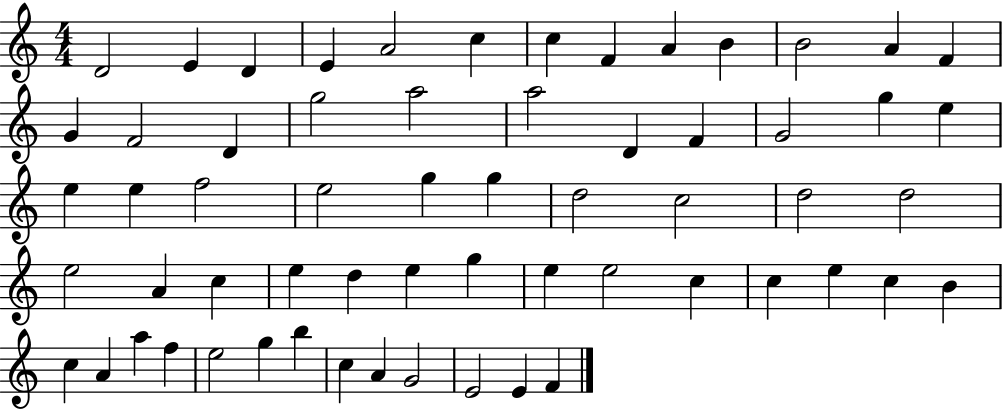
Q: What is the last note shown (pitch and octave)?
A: F4